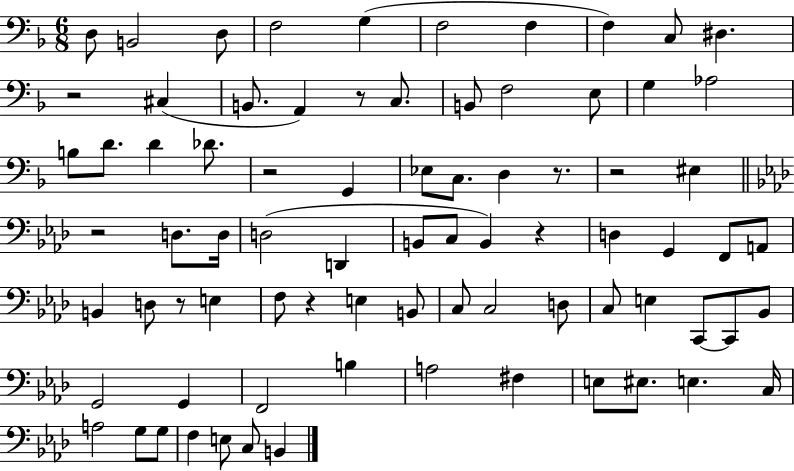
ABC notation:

X:1
T:
M:6/8
L:1/8
K:F clef=bass
D, =B,,4 D, | F,4 (G,2 | F,4 F,2 | F,2) C, ^D,3 |
z4 (^C,2 | =B,,3/2 A,,2) z C,3/2 | =B,, F,4 E, | G,2 _A,4 |
=B, D3/2 D2 _D3/2 | z4 G,,2 | _E, C,3/2 D,2 z3/2 | z4 ^E,2 ||
K:Ab clef=bass
z4 =D,3/2 =D,/2 | (=D,4 =D,,2 | =B,, C, =B,,2) z2 | =D,2 G,,2 F,, =A,, |
=B,,2 =D, z =E,2 | F, z2 =E,2 =B,, | C, C,4 =D, | C, =E,2 C,,- C,, B,, |
G,,4 G,,2 | F,,4 =B,2 | =A,4 ^F,2 | =E, ^E,3/2 =E,3 C,/2 |
=A,4 G, G, | F,2 =E, C, =B,,2 |]